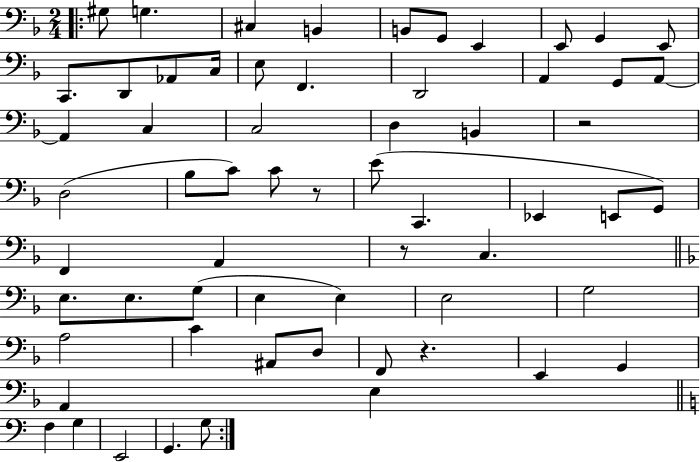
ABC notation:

X:1
T:
M:2/4
L:1/8
K:F clef=bass
|: ^G, =G,3 | ^C,2 =B,,2 | =B,, G,, E,,2 | E,, G,,2 E,, |
C,,3/2 D,, _A,, C,/2 | E, F,,3 | D,,4 | A,,2 G,, A,,- |
A,,2 C,2 | C,4 | D,2 =B,,2 | z4 |
(D,4 | B, C) C z | (E C,,3 | _E,,2 =E,, G,,) |
F,,2 A,,2 | z C,3 ||
K:Dm clef=bass
E,3/2 E,3/2 (G, | E,2 E,2) | E,4 | G,4 |
A,4 | C2 ^A,, D, | F,, z3 | E,,2 G,,2 |
A,,2 E,2 ||
K:C clef=bass
F,2 G,2 | E,,4 | G,,3 G, :|